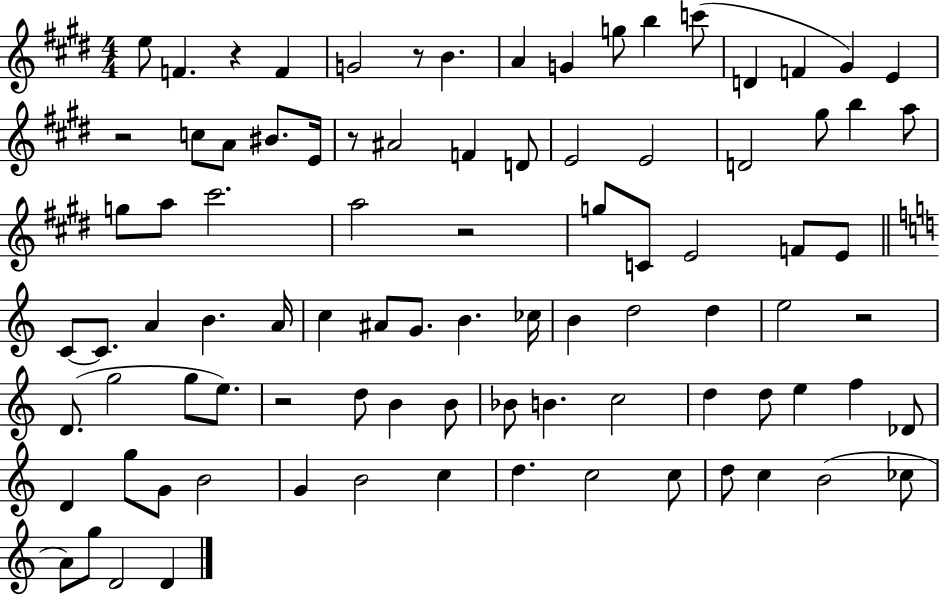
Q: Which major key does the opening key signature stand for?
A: E major